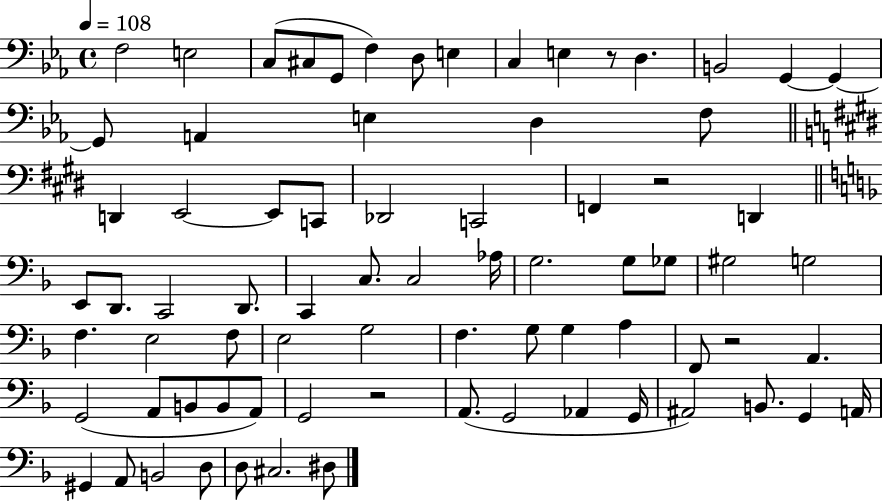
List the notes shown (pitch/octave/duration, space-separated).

F3/h E3/h C3/e C#3/e G2/e F3/q D3/e E3/q C3/q E3/q R/e D3/q. B2/h G2/q G2/q G2/e A2/q E3/q D3/q F3/e D2/q E2/h E2/e C2/e Db2/h C2/h F2/q R/h D2/q E2/e D2/e. C2/h D2/e. C2/q C3/e. C3/h Ab3/s G3/h. G3/e Gb3/e G#3/h G3/h F3/q. E3/h F3/e E3/h G3/h F3/q. G3/e G3/q A3/q F2/e R/h A2/q. G2/h A2/e B2/e B2/e A2/e G2/h R/h A2/e. G2/h Ab2/q G2/s A#2/h B2/e. G2/q A2/s G#2/q A2/e B2/h D3/e D3/e C#3/h. D#3/e